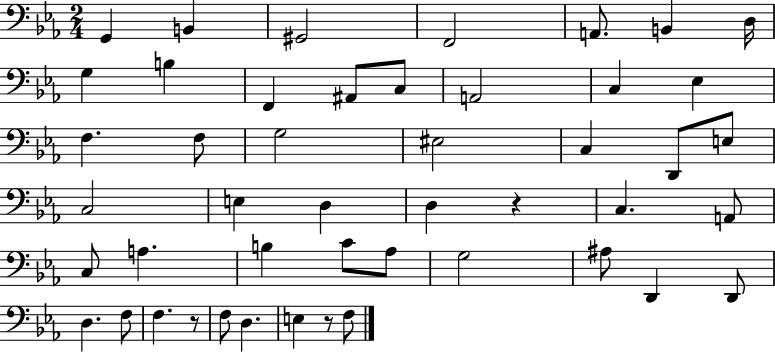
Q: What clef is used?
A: bass